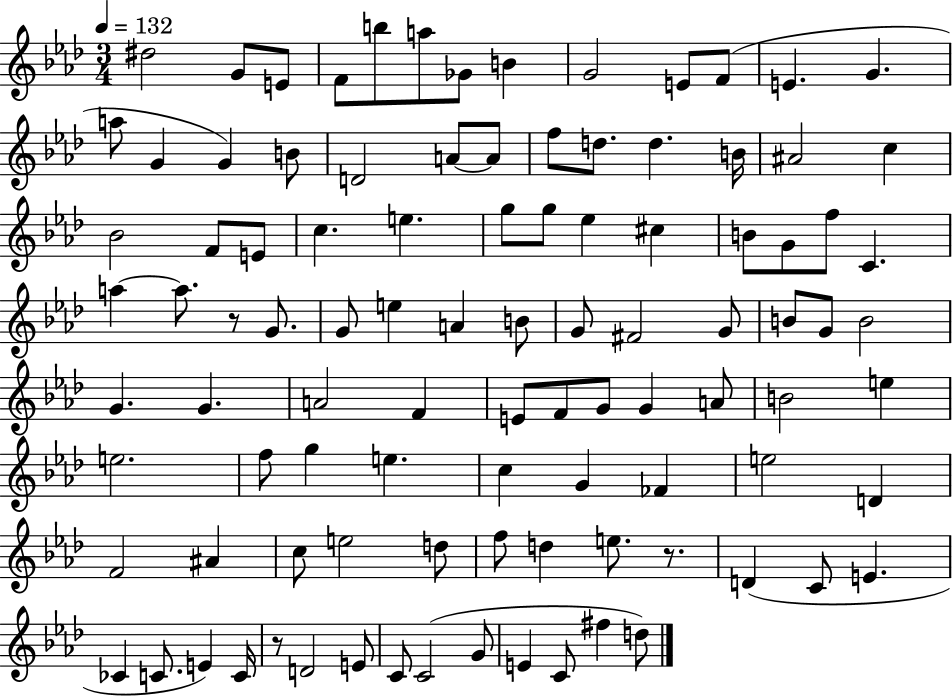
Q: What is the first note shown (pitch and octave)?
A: D#5